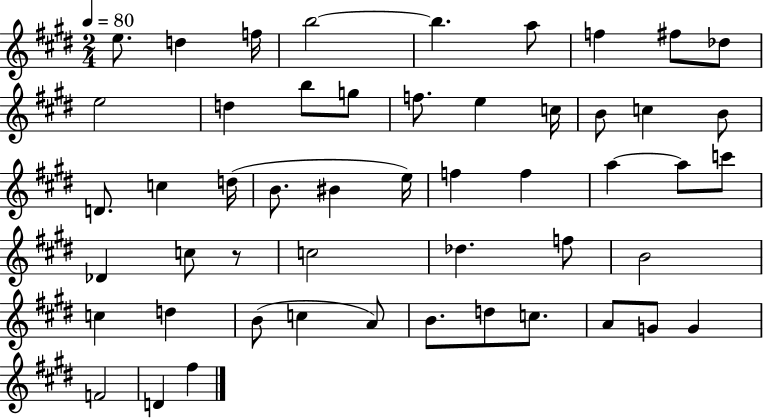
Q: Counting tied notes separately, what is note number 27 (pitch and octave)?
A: F5